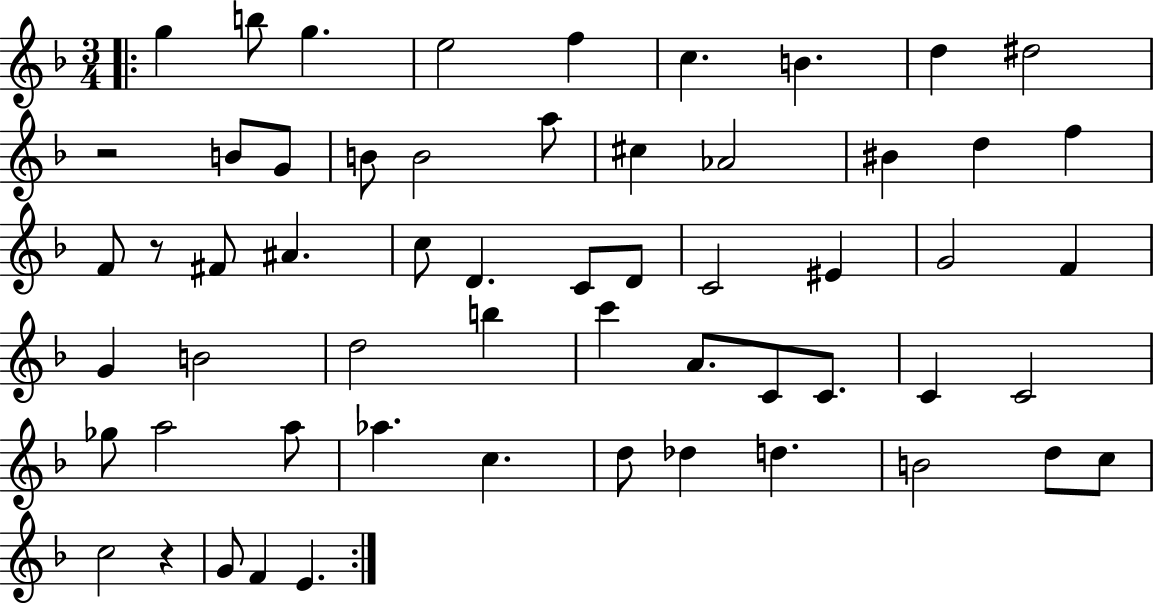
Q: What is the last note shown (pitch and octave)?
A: E4